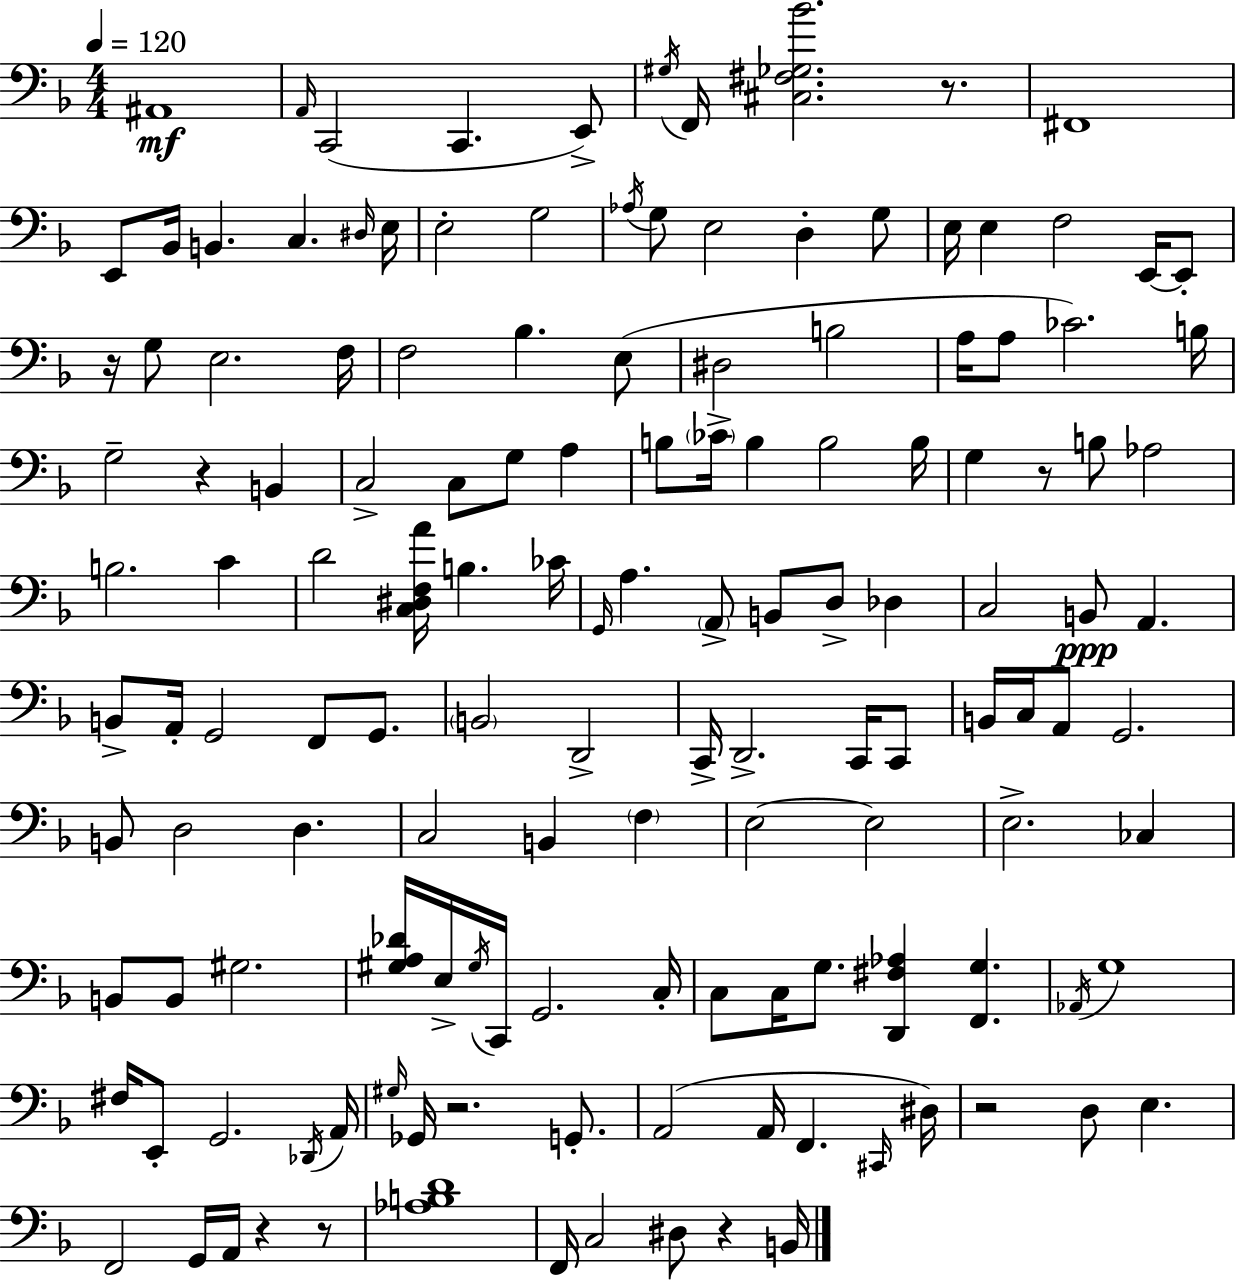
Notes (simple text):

A#2/w {A2/s} C2/h C2/q. E2/e {G#3/s} F2/s [C#3,F#3,Gb3,Bb4]/h. R/e. F#2/w E2/e Bb2/s B2/q. C3/q. {D#3/s} E3/s E3/h G3/h {Ab3/s} G3/e E3/h D3/q G3/e E3/s E3/q F3/h E2/s E2/e R/s G3/e E3/h. F3/s F3/h Bb3/q. E3/e D#3/h B3/h A3/s A3/e Cb4/h. B3/s G3/h R/q B2/q C3/h C3/e G3/e A3/q B3/e Cb4/s B3/q B3/h B3/s G3/q R/e B3/e Ab3/h B3/h. C4/q D4/h [C3,D#3,F3,A4]/s B3/q. Cb4/s {G2/s} A3/q. A2/e B2/e D3/e Db3/q C3/h B2/e A2/q. B2/e A2/s G2/h F2/e G2/e. B2/h D2/h C2/s D2/h. C2/s C2/e B2/s C3/s A2/e G2/h. B2/e D3/h D3/q. C3/h B2/q F3/q E3/h E3/h E3/h. Cb3/q B2/e B2/e G#3/h. [G#3,A3,Db4]/s E3/s {G#3/s} C2/s G2/h. C3/s C3/e C3/s G3/e. [D2,F#3,Ab3]/q [F2,G3]/q. {Ab2/s} G3/w F#3/s E2/e G2/h. {Db2/s} A2/s {G#3/s} Gb2/s R/h. G2/e. A2/h A2/s F2/q. {C#2/s} D#3/s R/h D3/e E3/q. F2/h G2/s A2/s R/q R/e [Ab3,B3,D4]/w F2/s C3/h D#3/e R/q B2/s